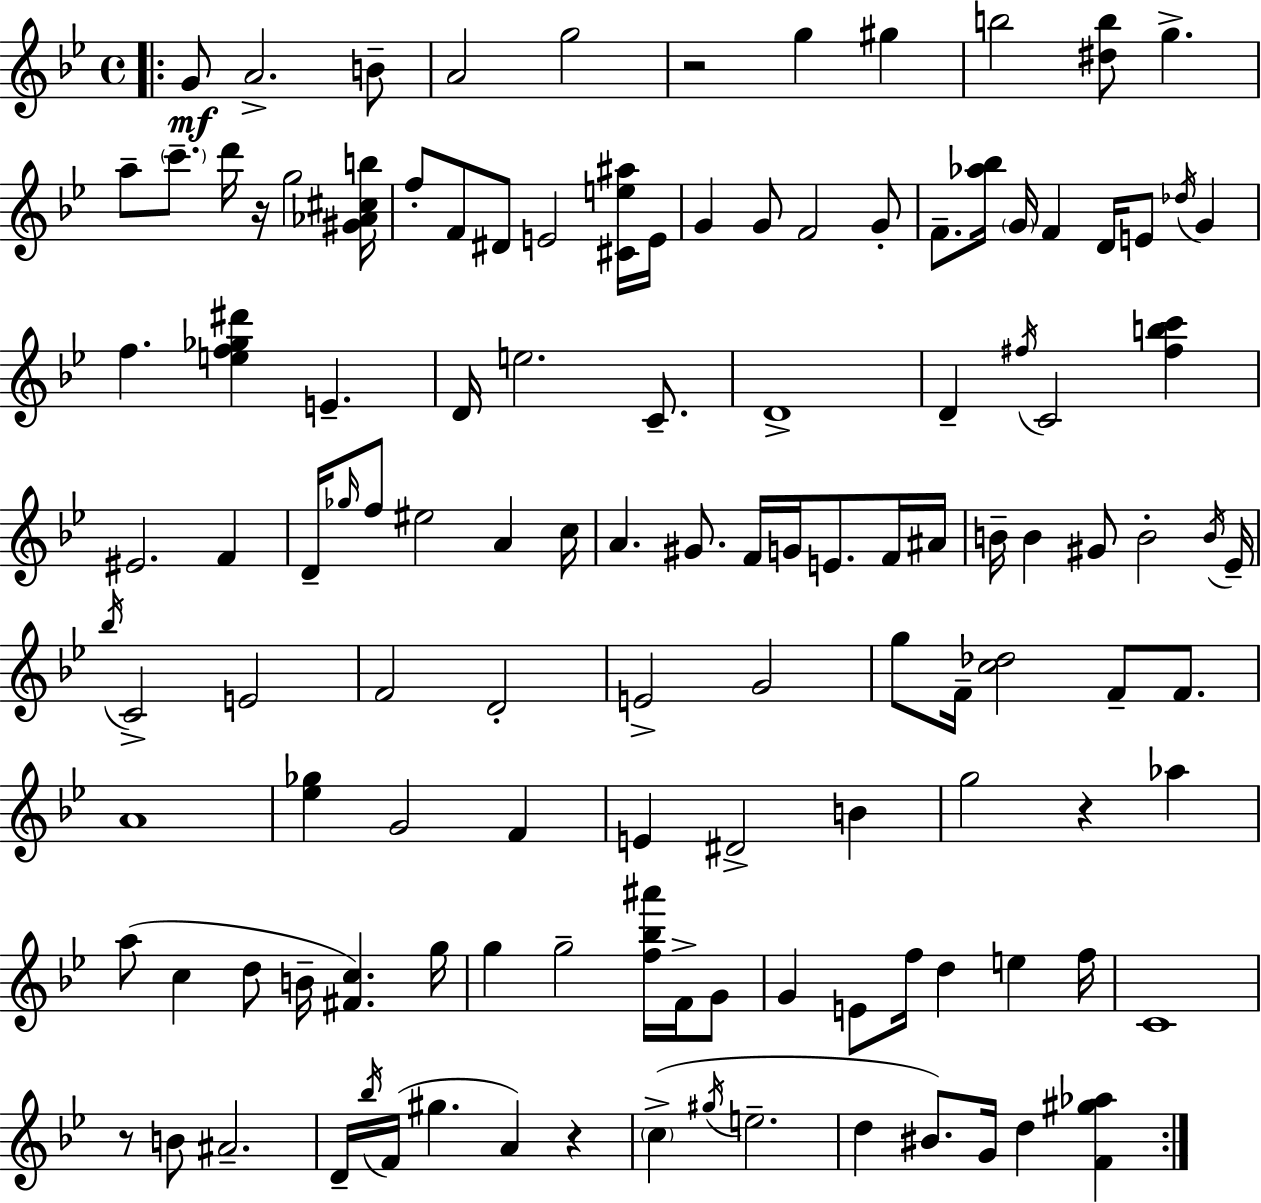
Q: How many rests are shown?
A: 5